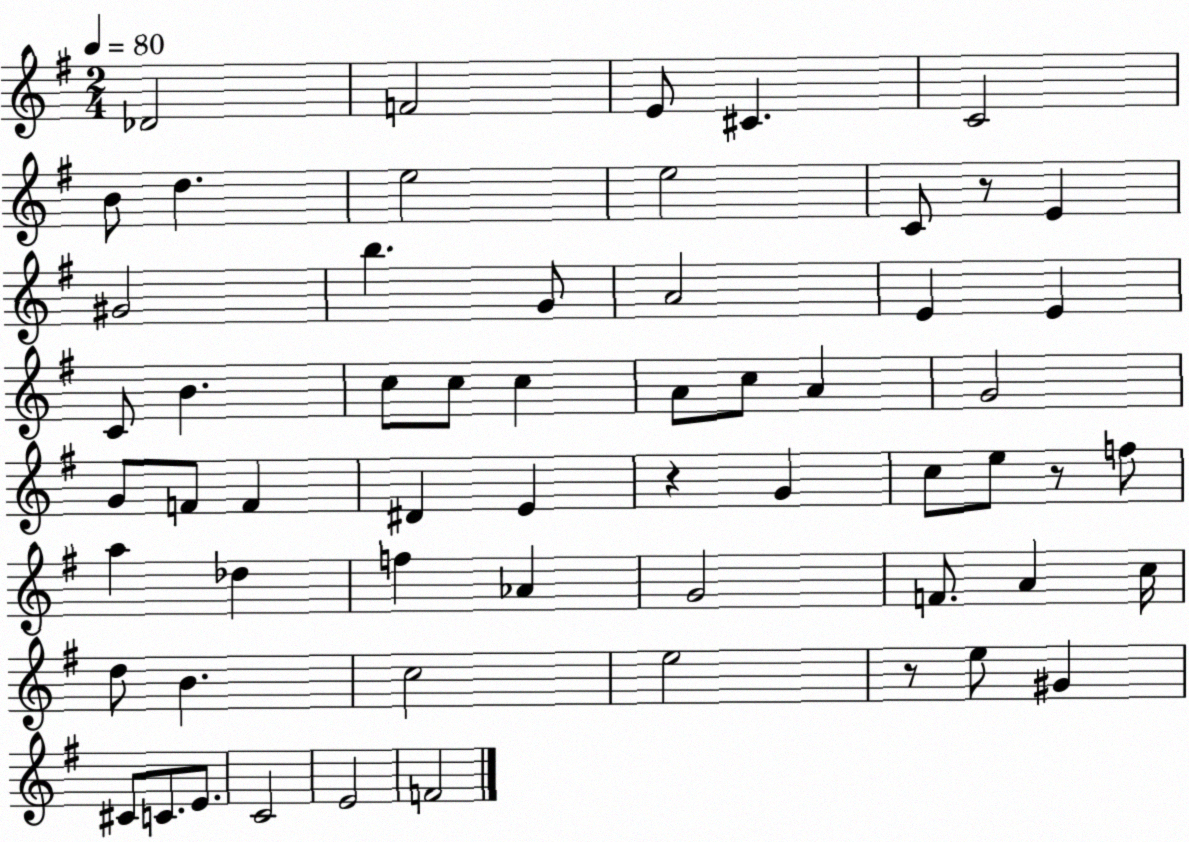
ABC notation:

X:1
T:
M:2/4
L:1/8
Q:1/4=80
K:G
_D4 | =F4 | E ^C3 | C4 |
B d3 | e4 | e4 | C z E2 |
^G4 | b3 G | A4 | E2 E2 |
C B3 | c c c2 | A c A2 | G4 |
G =F =F2 | ^D2 E2 | z2 G2 | c e z =f |
a2 _d2 | =f2 _A2 | G4 | =F3/2 A2 c/2 |
d B3 | c4 | e4 | z e ^G2 |
^C =C3/2 E3/2 | C4 | E4 | =F4 |]